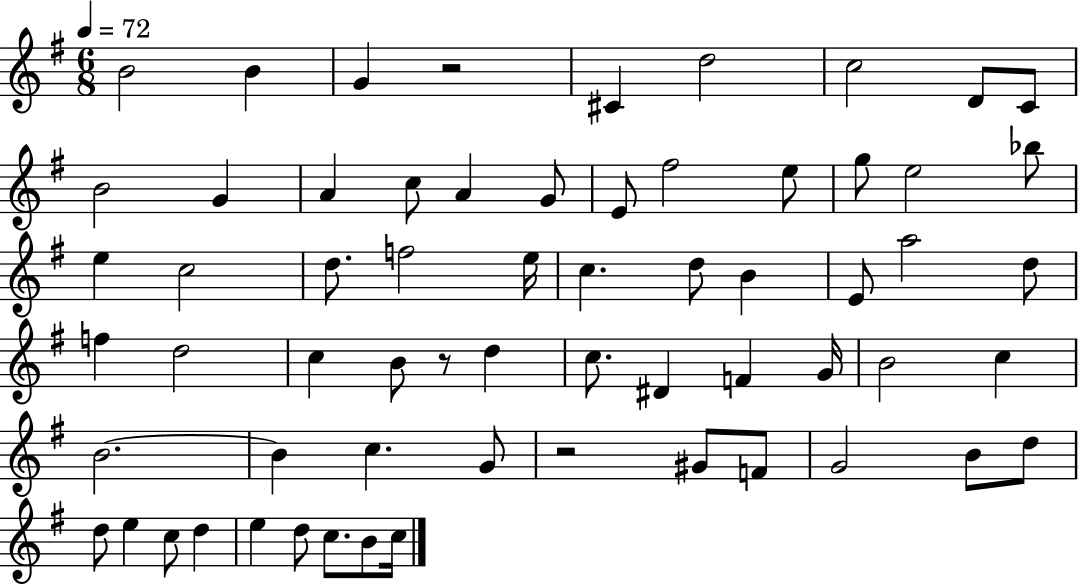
X:1
T:
M:6/8
L:1/8
Q:1/4=72
K:G
B4 B2 | G2 z4 | ^C2 d4 | c4 D C |
B4 G2 | A2 c A2 G | E f4 e | g e4 _b |
e2 c4 | d3/2 =f4 e/2 | c3 d B2 | E a4 d |
=f2 d4 | c2 B z d2 | c3/2 ^D2 =F2 G/2 | B4 c2 |
B6- | B2 c3 G | z4 ^G =F | G4 B d |
d e2 c d2 | e2 d c3/2 B c/2 |]